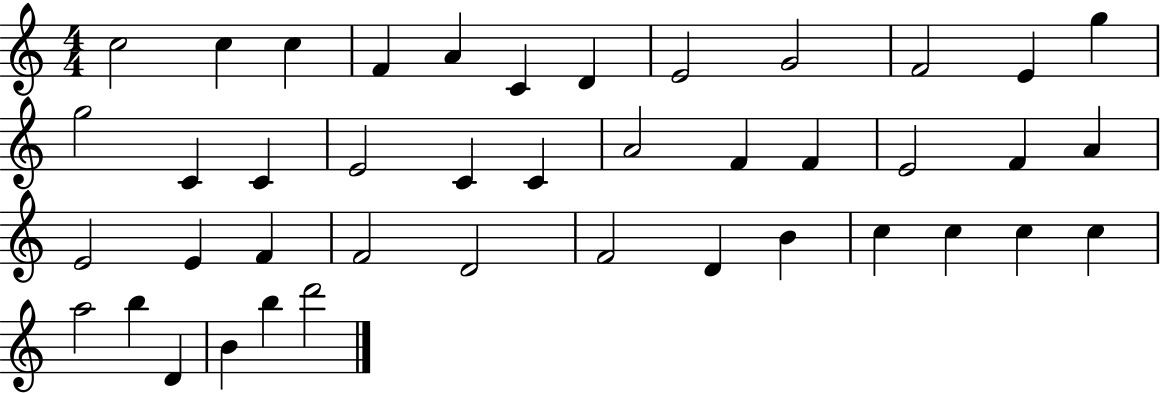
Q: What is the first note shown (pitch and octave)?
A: C5